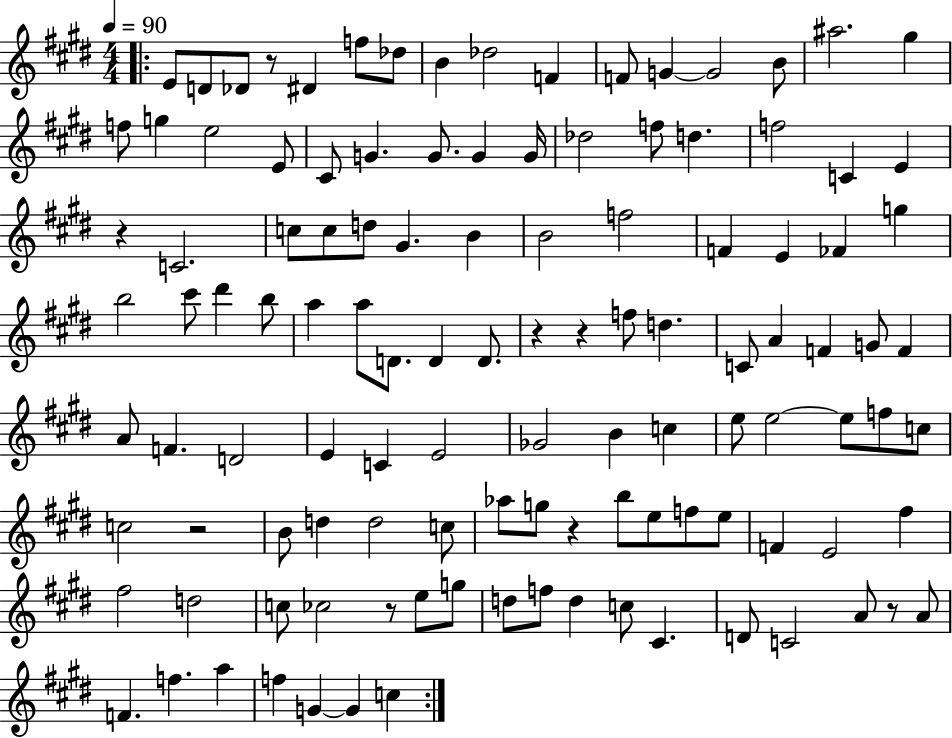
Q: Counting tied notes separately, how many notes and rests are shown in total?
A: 116